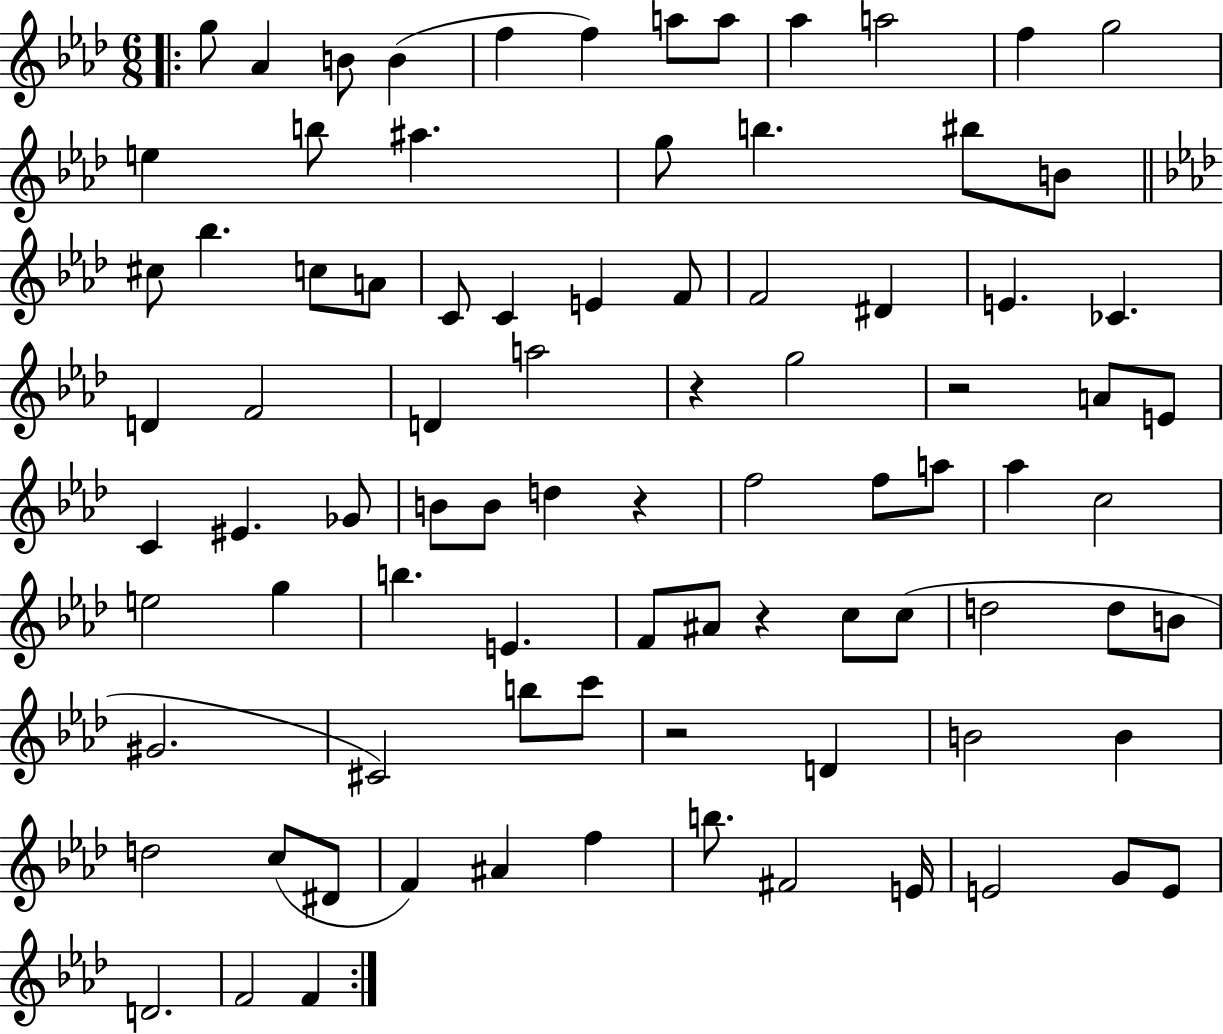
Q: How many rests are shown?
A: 5